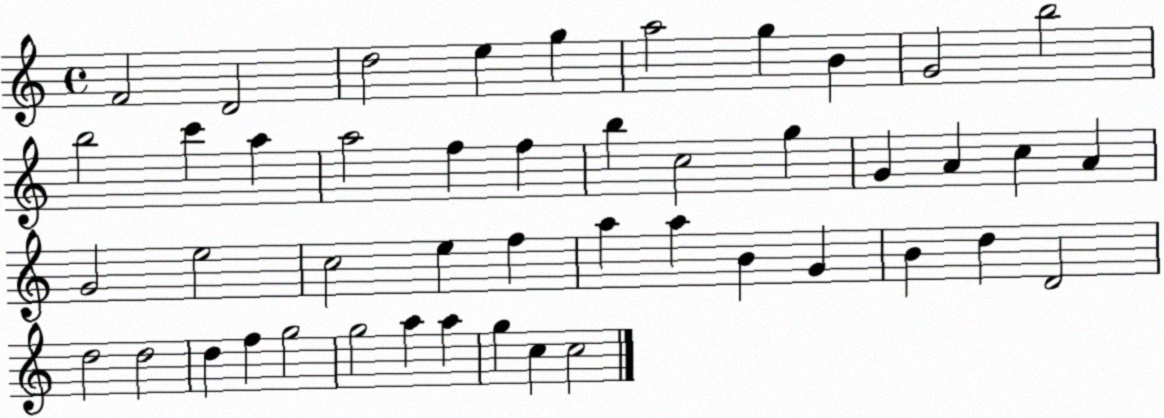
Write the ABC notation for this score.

X:1
T:
M:C
L:1/8
K:C
F4 D4 | d4 e2 g2 | a4 g2 B2 | G4 b4 |
b4 c'2 a2 | a4 f2 f2 | b2 c4 g2 | G2 A2 c2 A2 |
G4 e4 | c4 e2 f2 | a2 a2 B2 G2 | B2 d2 D4 |
d4 d4 | d2 f2 g4 | g4 a2 a2 | g2 c2 c4 |]